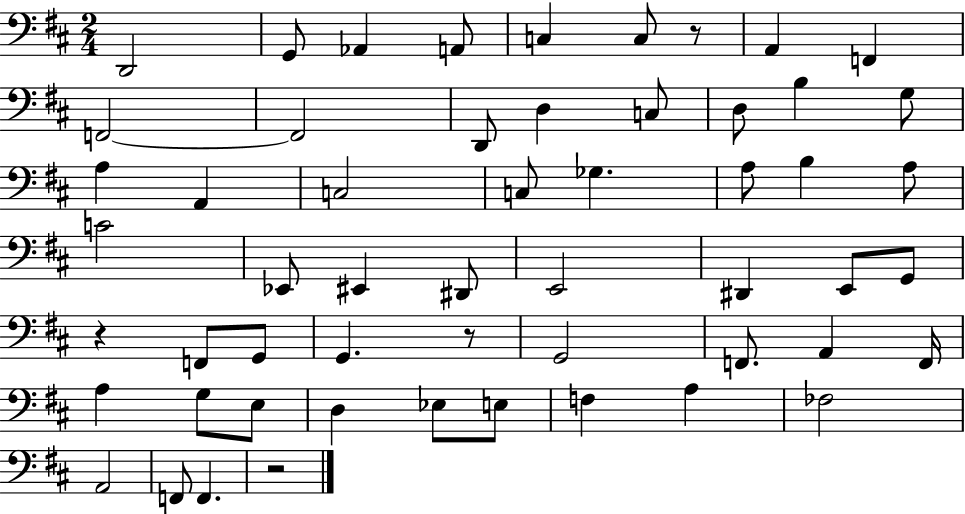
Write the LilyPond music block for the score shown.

{
  \clef bass
  \numericTimeSignature
  \time 2/4
  \key d \major
  d,2 | g,8 aes,4 a,8 | c4 c8 r8 | a,4 f,4 | \break f,2~ | f,2 | d,8 d4 c8 | d8 b4 g8 | \break a4 a,4 | c2 | c8 ges4. | a8 b4 a8 | \break c'2 | ees,8 eis,4 dis,8 | e,2 | dis,4 e,8 g,8 | \break r4 f,8 g,8 | g,4. r8 | g,2 | f,8. a,4 f,16 | \break a4 g8 e8 | d4 ees8 e8 | f4 a4 | fes2 | \break a,2 | f,8 f,4. | r2 | \bar "|."
}